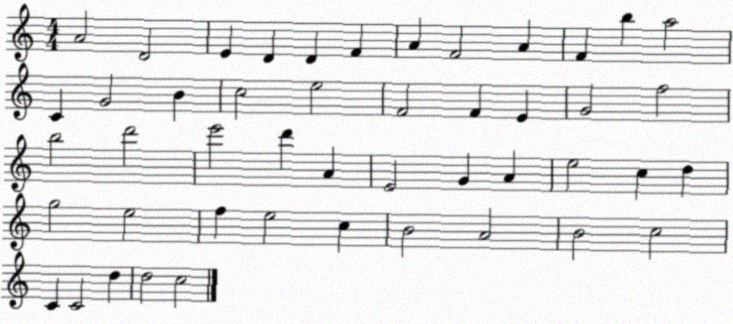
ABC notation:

X:1
T:
M:4/4
L:1/8
K:C
A4 D4 | E2 D2 D2 F2 | A2 F4 A2 | F2 b2 a4 |
C2 G4 B2 | c4 e4 | F4 F2 E2 | G4 f4 |
b4 d'4 | e'4 d'2 A2 | E4 G2 A2 | e4 c2 d2 |
g4 e4 | f2 e4 c2 | B4 A4 | B4 c4 |
C2 C4 d2 | d4 c4 |]